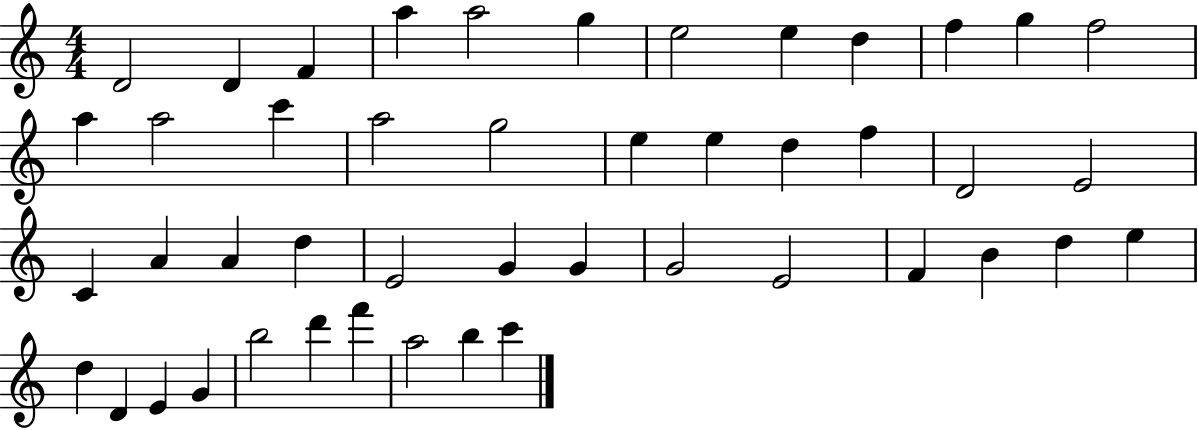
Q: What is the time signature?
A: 4/4